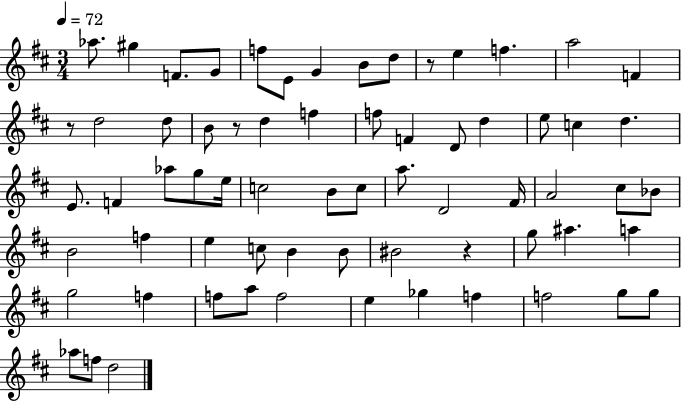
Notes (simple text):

Ab5/e. G#5/q F4/e. G4/e F5/e E4/e G4/q B4/e D5/e R/e E5/q F5/q. A5/h F4/q R/e D5/h D5/e B4/e R/e D5/q F5/q F5/e F4/q D4/e D5/q E5/e C5/q D5/q. E4/e. F4/q Ab5/e G5/e E5/s C5/h B4/e C5/e A5/e. D4/h F#4/s A4/h C#5/e Bb4/e B4/h F5/q E5/q C5/e B4/q B4/e B#4/h R/q G5/e A#5/q. A5/q G5/h F5/q F5/e A5/e F5/h E5/q Gb5/q F5/q F5/h G5/e G5/e Ab5/e F5/e D5/h